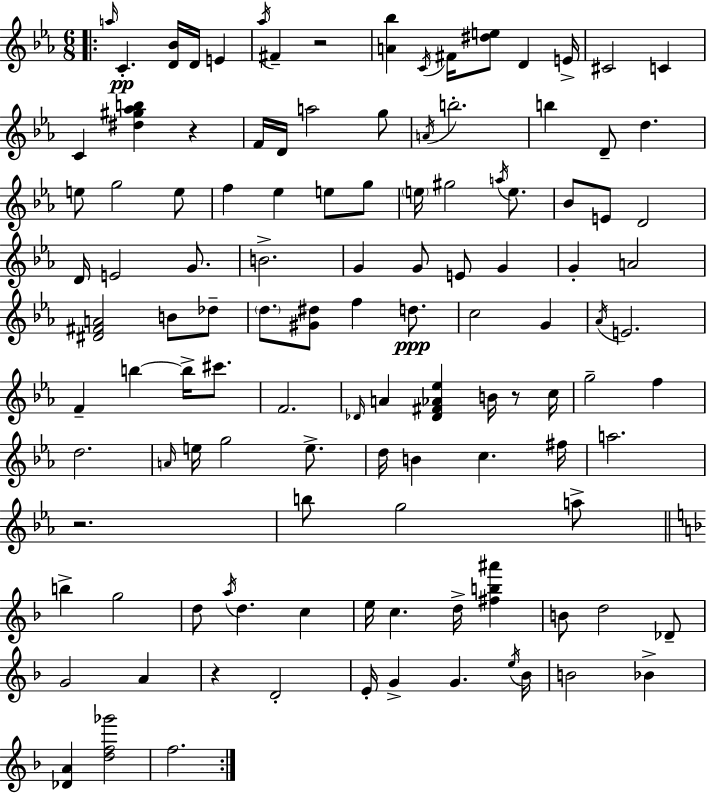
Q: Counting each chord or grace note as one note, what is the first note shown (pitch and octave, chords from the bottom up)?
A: A5